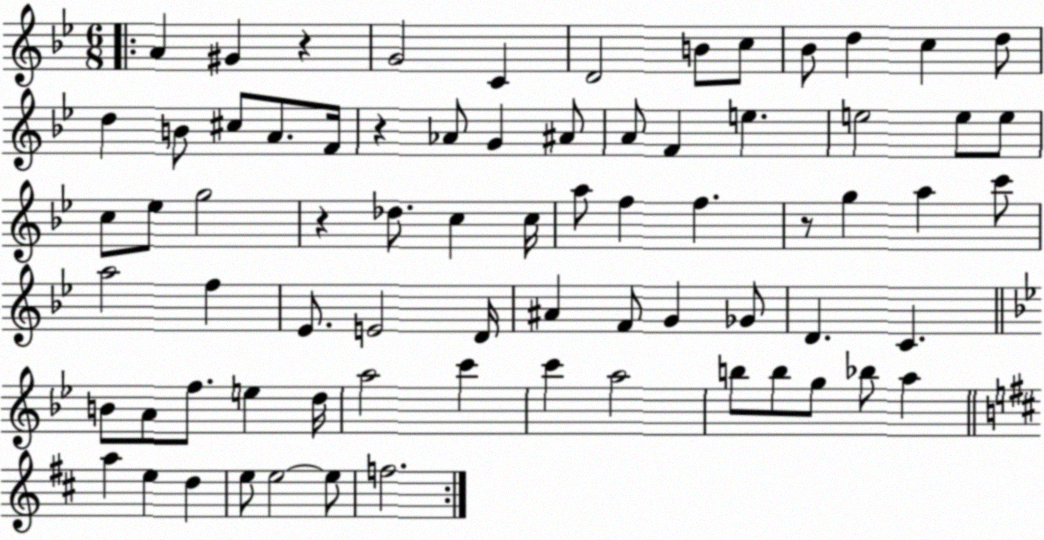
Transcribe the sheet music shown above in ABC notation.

X:1
T:
M:6/8
L:1/8
K:Bb
|: A2 ^G2 z2 | G4 C2 | D4 =B c | B d2 c2 d |
d2 =B ^c A3/2 F/2 | z2 _A G2 ^A | A F2 =e3 | =e4 =e =e |
c e g4 | z2 _d3/2 c2 c/2 | a f2 f3 | z g2 a2 c' |
a4 f2 | E3/2 =E4 D/2 | ^A2 F G2 _G | D3 C3 ||
K:Gm
=B A f3/2 =e2 d/2 | a4 c'2 | c'2 a4 | =b =b g _b a2 ||
K:D
a2 e2 d2 | e e4- e | =f6 :|